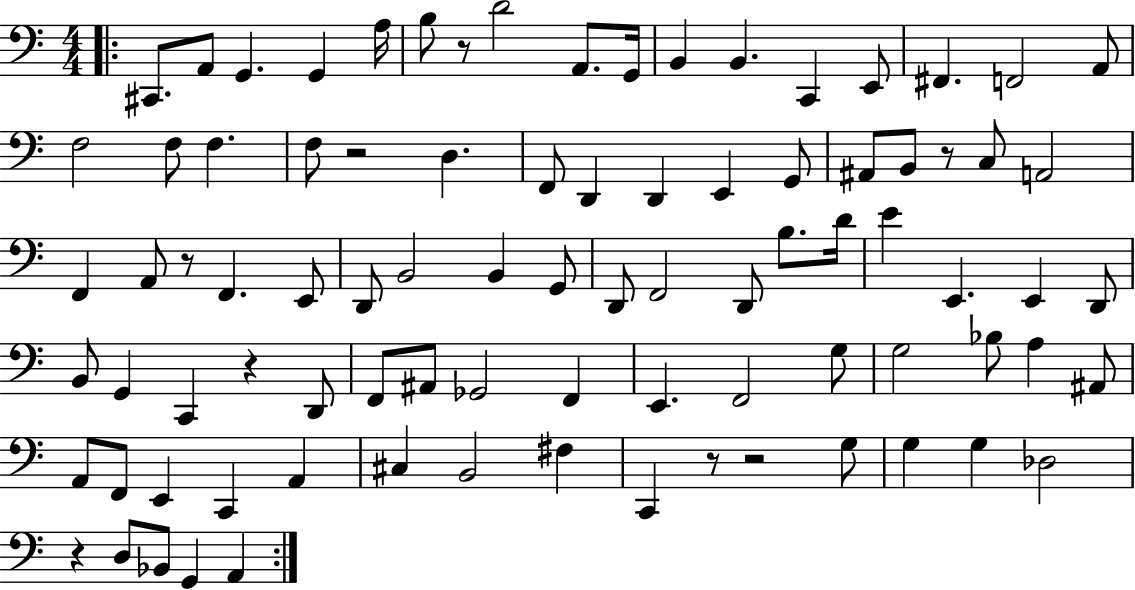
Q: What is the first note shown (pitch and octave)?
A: C#2